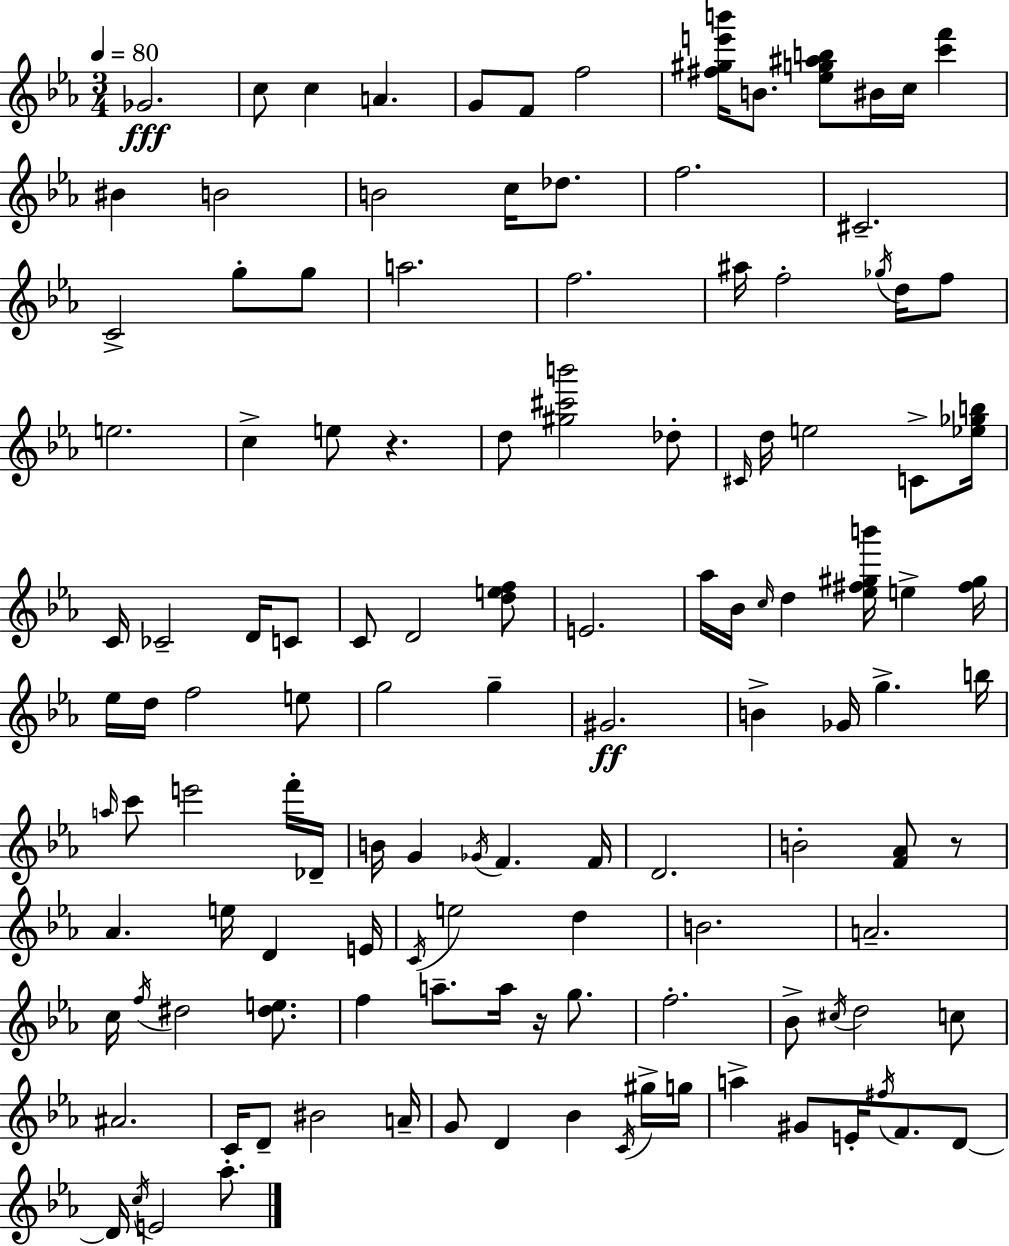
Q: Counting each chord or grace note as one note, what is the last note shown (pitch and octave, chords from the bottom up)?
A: Ab5